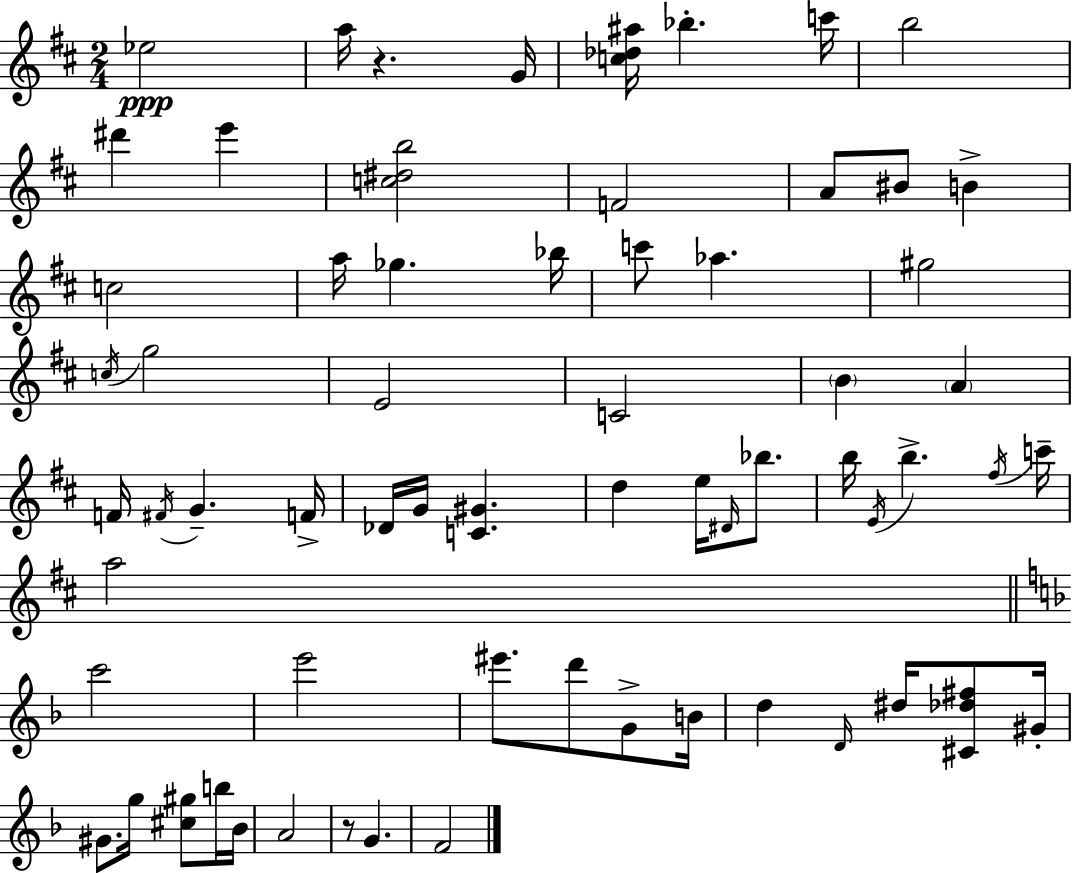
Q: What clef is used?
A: treble